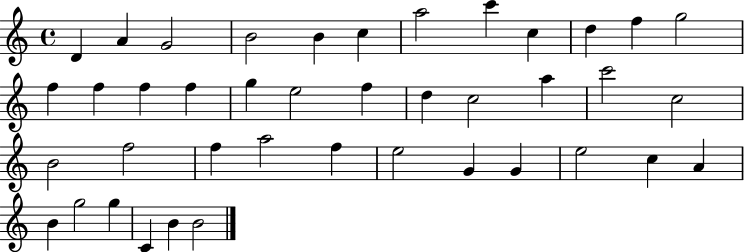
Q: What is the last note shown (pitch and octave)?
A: B4